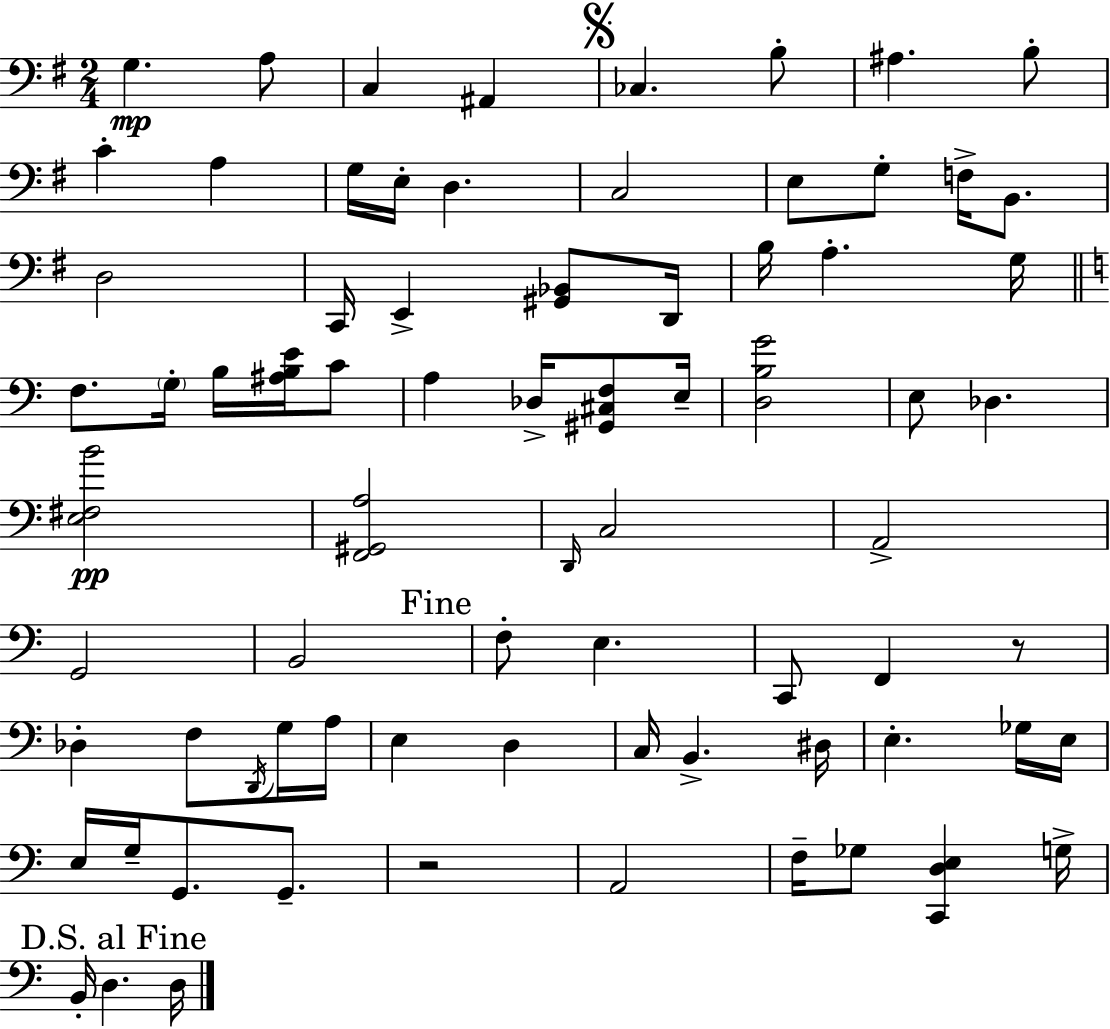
G3/q. A3/e C3/q A#2/q Cb3/q. B3/e A#3/q. B3/e C4/q A3/q G3/s E3/s D3/q. C3/h E3/e G3/e F3/s B2/e. D3/h C2/s E2/q [G#2,Bb2]/e D2/s B3/s A3/q. G3/s F3/e. G3/s B3/s [A#3,B3,E4]/s C4/e A3/q Db3/s [G#2,C#3,F3]/e E3/s [D3,B3,G4]/h E3/e Db3/q. [E3,F#3,B4]/h [F2,G#2,A3]/h {D2/s} C3/h A2/h G2/h B2/h F3/e E3/q. C2/e F2/q R/e Db3/q F3/e {D2/s} G3/s A3/s E3/q D3/q C3/s B2/q. D#3/s E3/q. Gb3/s E3/s E3/s G3/s G2/e. G2/e. R/h A2/h F3/s Gb3/e [C2,D3,E3]/q G3/s B2/s D3/q. D3/s